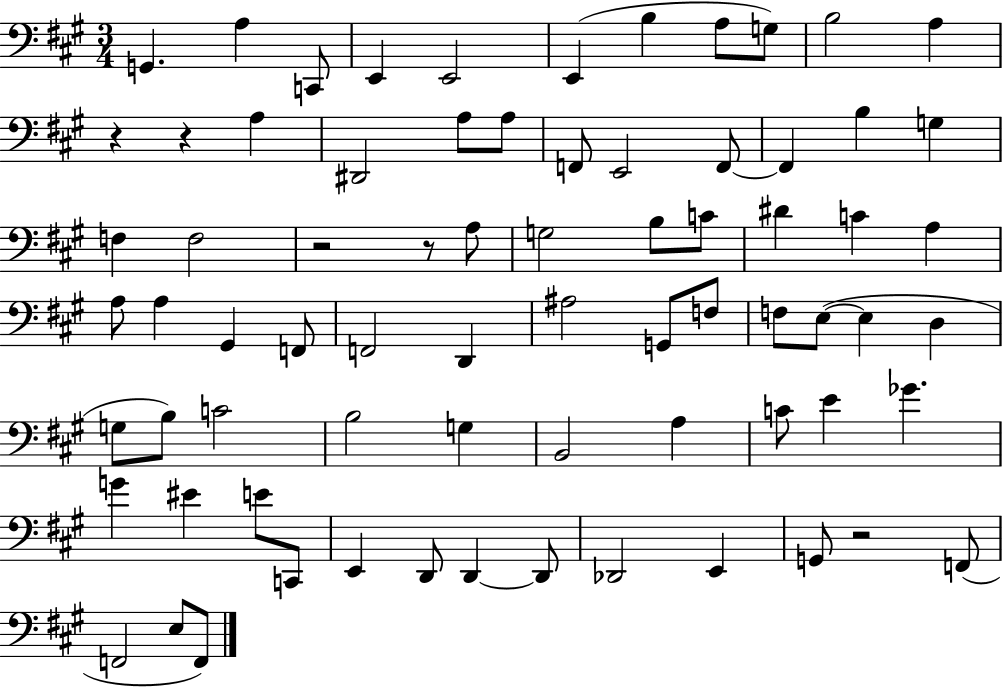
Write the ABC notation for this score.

X:1
T:
M:3/4
L:1/8
K:A clef=bass
=G,,3 A,2 =C,, | E,,2 E,,4 | (E,,2 B,2 A, =G,) | B,4 A,2 |
z2 z2 A,2 | ^D,,4 A, A, | =F,, E,,4 =F,,- | =F,,2 B,2 =G,2 |
=F,2 =F,4 | z4 z A, | =G,4 B, =C | ^D2 =C2 A,2 |
A, A,2 G,,2 =F,, | =F,,4 D,,2 | ^A,4 =G,, =F, | =F, (E,- E,2 D,2 |
=G, B,) =C4 | B,4 =G,2 | B,,4 A,2 | =C E2 _G3 |
=G2 ^E2 =E =C,, | E,,2 D,, D,,2- D,, | _D,,4 E,,2 | =G,, z4 (=F,, |
=F,,4 E, =F,,) |]